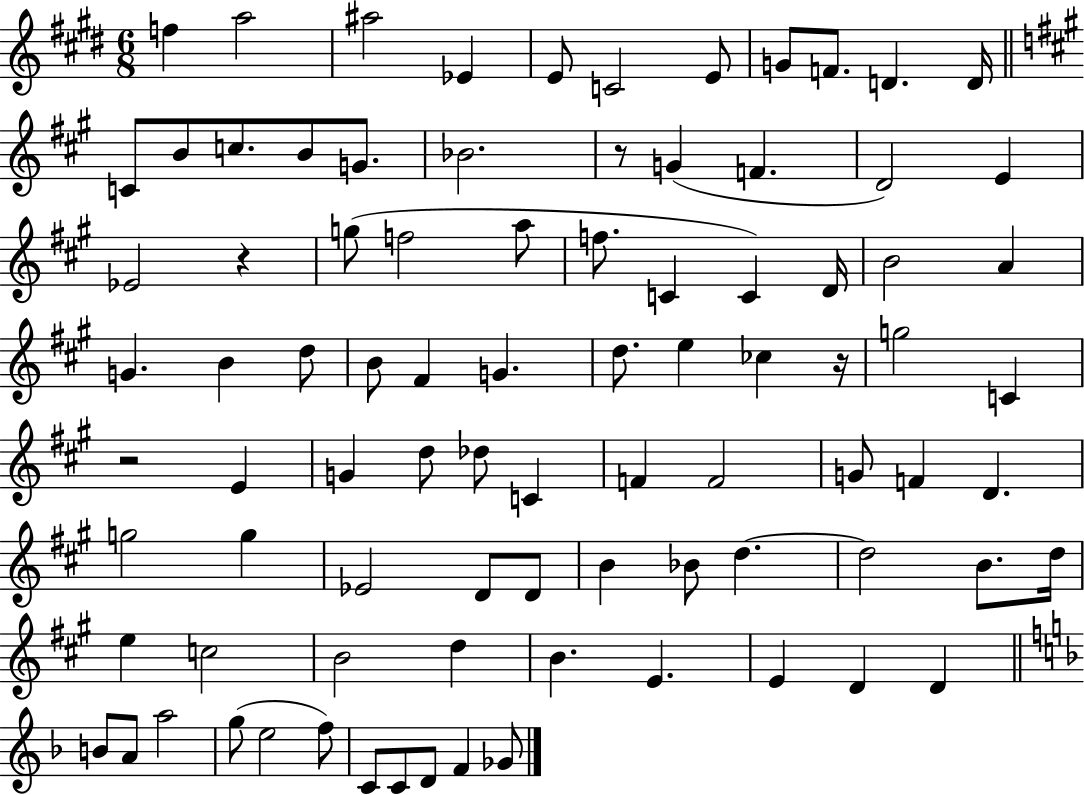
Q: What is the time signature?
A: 6/8